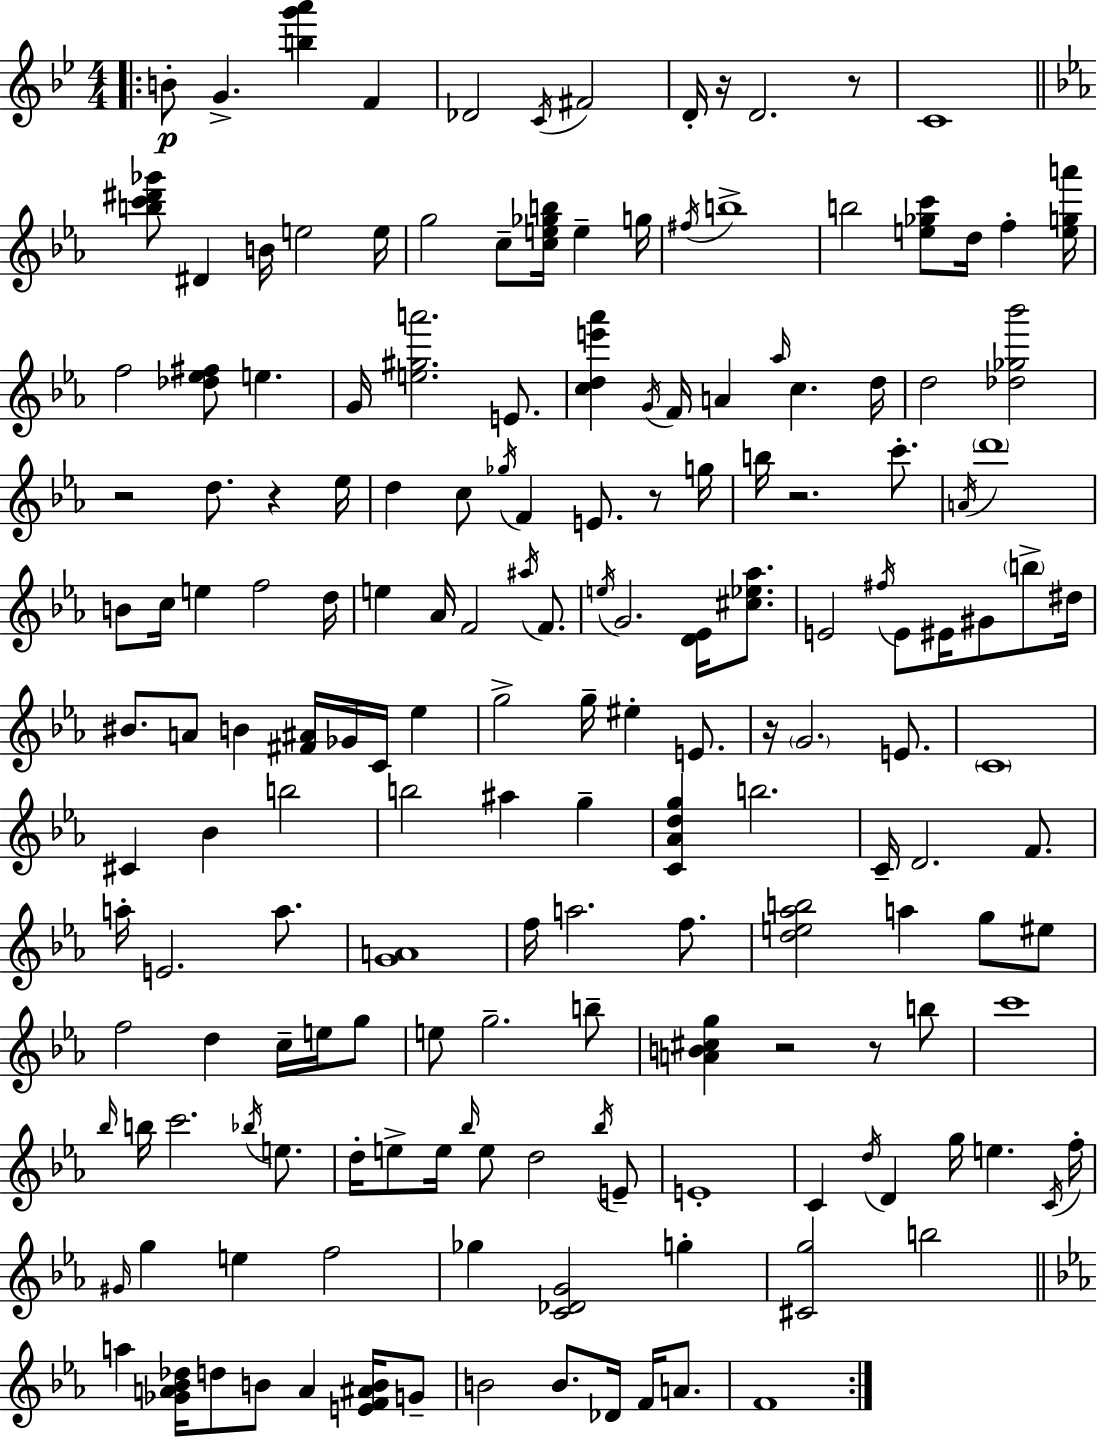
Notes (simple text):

B4/e G4/q. [B5,G6,A6]/q F4/q Db4/h {C4/s} F#4/h D4/s R/s D4/h. R/e C4/w [B5,C6,D#6,Gb6]/e D#4/q B4/s E5/h E5/s G5/h C5/e [C5,E5,Gb5,B5]/s E5/q G5/s {F#5/s} B5/w B5/h [E5,Gb5,C6]/e D5/s F5/q [E5,G5,A6]/s F5/h [Db5,Eb5,F#5]/e E5/q. G4/s [E5,G#5,A6]/h. E4/e. [C5,D5,E6,Ab6]/q {G4/s} F4/s A4/q {Ab5/s} C5/q. D5/s D5/h [Db5,Gb5,Bb6]/h R/h D5/e. R/q Eb5/s D5/q C5/e {Gb5/s} F4/q E4/e. R/e G5/s B5/s R/h. C6/e. {A4/s} D6/w B4/e C5/s E5/q F5/h D5/s E5/q Ab4/s F4/h {A#5/s} F4/e. {E5/s} G4/h. [D4,Eb4]/s [C#5,Eb5,Ab5]/e. E4/h {F#5/s} E4/e E#4/s G#4/e B5/e D#5/s B#4/e. A4/e B4/q [F#4,A#4]/s Gb4/s C4/s Eb5/q G5/h G5/s E#5/q E4/e. R/s G4/h. E4/e. C4/w C#4/q Bb4/q B5/h B5/h A#5/q G5/q [C4,Ab4,D5,G5]/q B5/h. C4/s D4/h. F4/e. A5/s E4/h. A5/e. [G4,A4]/w F5/s A5/h. F5/e. [D5,E5,Ab5,B5]/h A5/q G5/e E#5/e F5/h D5/q C5/s E5/s G5/e E5/e G5/h. B5/e [A4,B4,C#5,G5]/q R/h R/e B5/e C6/w {Bb5/s} B5/s C6/h. {Bb5/s} E5/e. D5/s E5/e E5/s {Bb5/s} E5/e D5/h {Bb5/s} E4/e E4/w C4/q {D5/s} D4/q G5/s E5/q. {C4/s} F5/s {G#4/s} G5/q E5/q F5/h Gb5/q [C4,Db4,G4]/h G5/q [C#4,G5]/h B5/h A5/q [Gb4,A4,Bb4,Db5]/s D5/e B4/e A4/q [E4,F4,A#4,B4]/s G4/e B4/h B4/e. Db4/s F4/s A4/e. F4/w